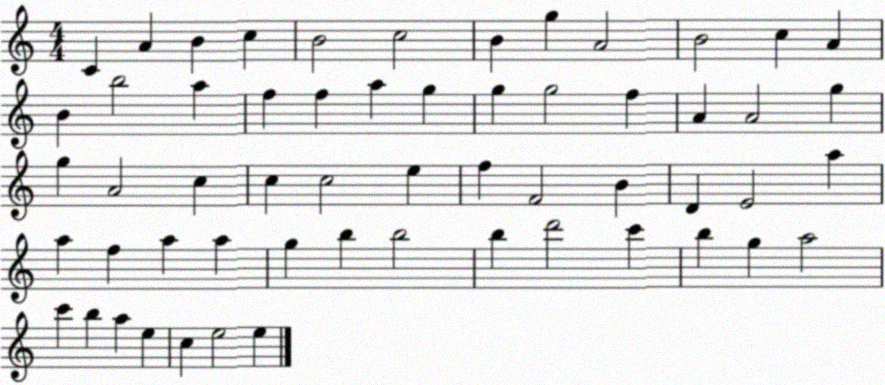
X:1
T:
M:4/4
L:1/8
K:C
C2 A2 B2 c2 | B4 c4 | B2 g2 A4 | B4 c2 A2 |
B2 b4 a2 | f2 f2 a2 g2 | g2 g4 f2 | A2 A4 g2 |
g2 A4 c2 | c2 c4 e2 | f2 F4 B2 | D2 E4 a2 |
a2 f2 a2 a2 | g2 b2 b4 | b2 d'4 c'2 | b2 g2 a4 |
c'2 b2 a2 e2 | c2 e4 e2 |]